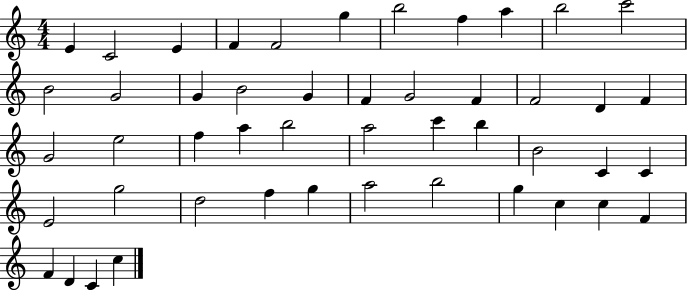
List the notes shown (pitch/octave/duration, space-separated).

E4/q C4/h E4/q F4/q F4/h G5/q B5/h F5/q A5/q B5/h C6/h B4/h G4/h G4/q B4/h G4/q F4/q G4/h F4/q F4/h D4/q F4/q G4/h E5/h F5/q A5/q B5/h A5/h C6/q B5/q B4/h C4/q C4/q E4/h G5/h D5/h F5/q G5/q A5/h B5/h G5/q C5/q C5/q F4/q F4/q D4/q C4/q C5/q